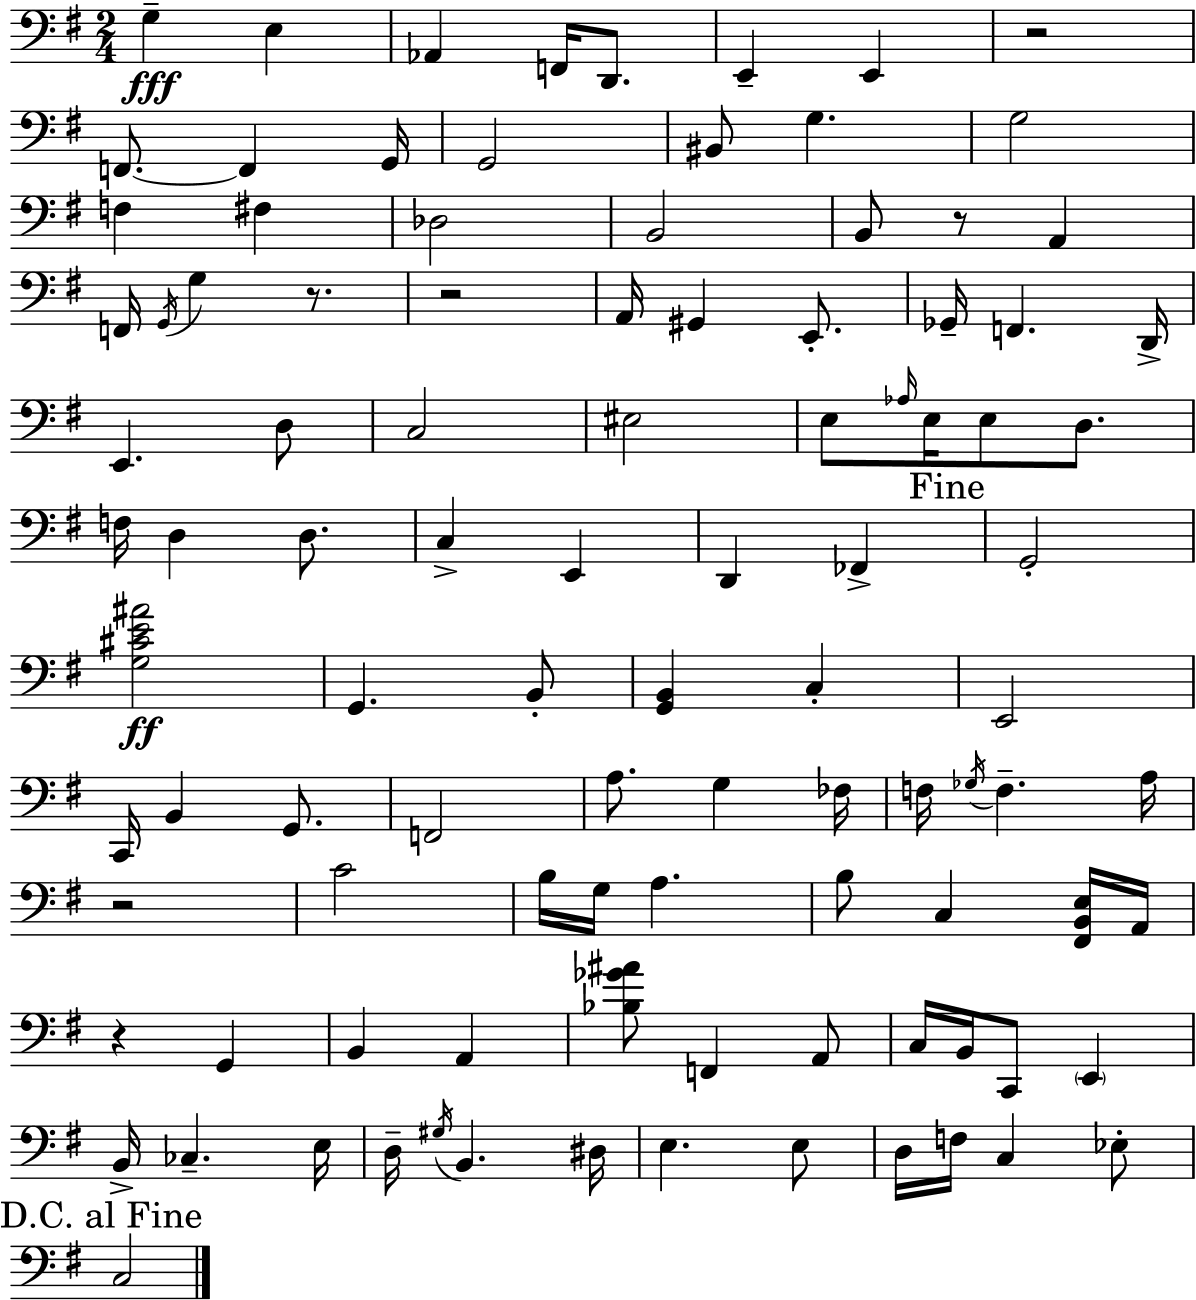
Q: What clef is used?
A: bass